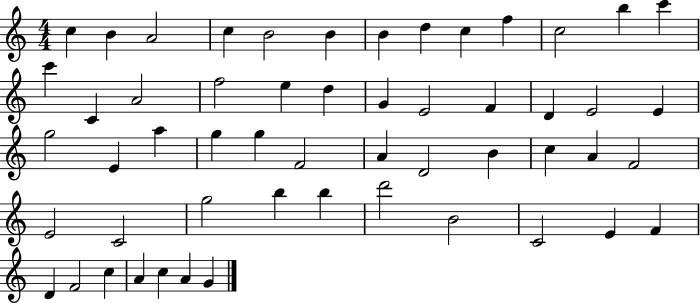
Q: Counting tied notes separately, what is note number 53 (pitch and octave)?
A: A4